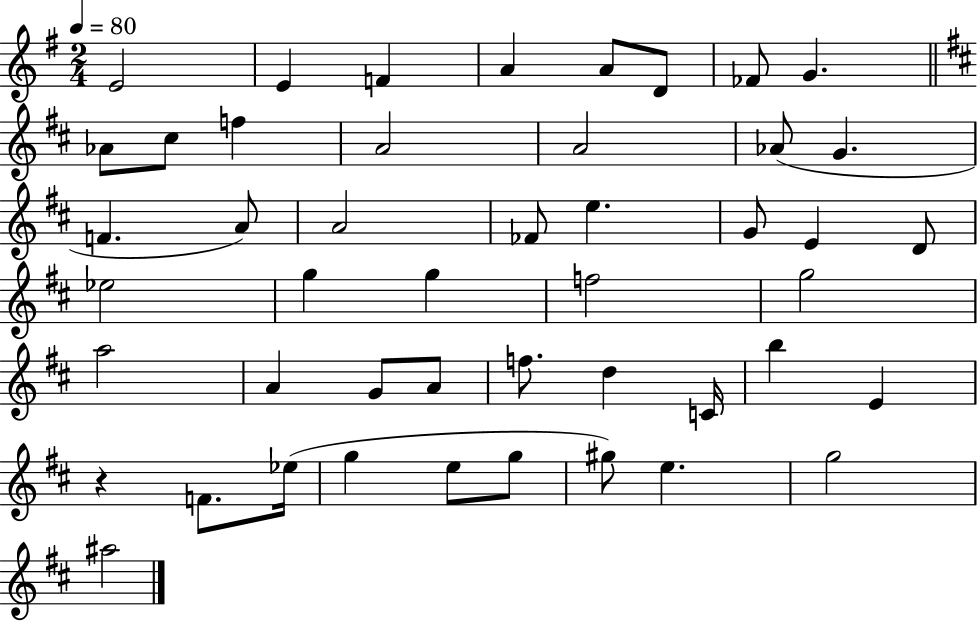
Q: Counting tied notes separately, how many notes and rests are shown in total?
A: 47